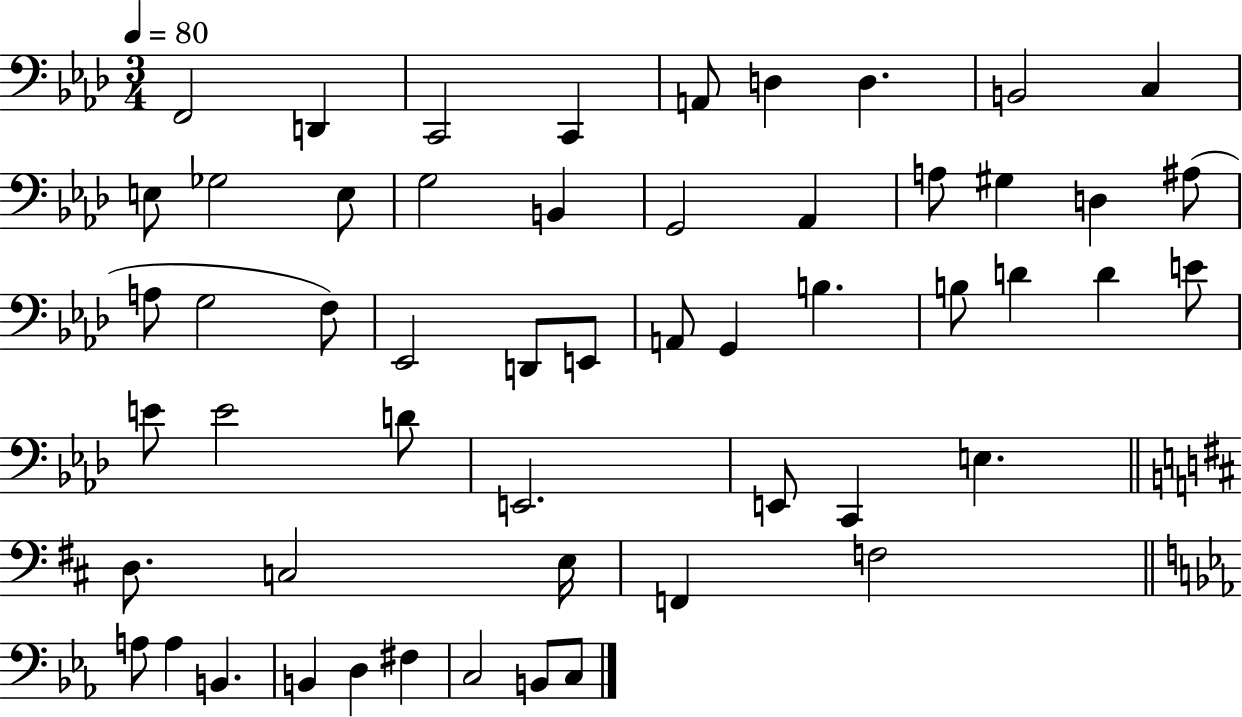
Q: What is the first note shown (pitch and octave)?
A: F2